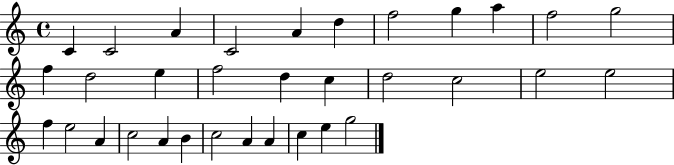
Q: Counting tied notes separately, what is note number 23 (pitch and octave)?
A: E5